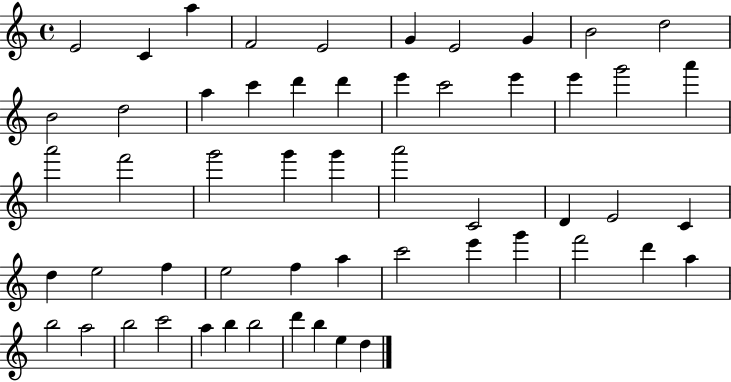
E4/h C4/q A5/q F4/h E4/h G4/q E4/h G4/q B4/h D5/h B4/h D5/h A5/q C6/q D6/q D6/q E6/q C6/h E6/q E6/q G6/h A6/q A6/h F6/h G6/h G6/q G6/q A6/h C4/h D4/q E4/h C4/q D5/q E5/h F5/q E5/h F5/q A5/q C6/h E6/q G6/q F6/h D6/q A5/q B5/h A5/h B5/h C6/h A5/q B5/q B5/h D6/q B5/q E5/q D5/q